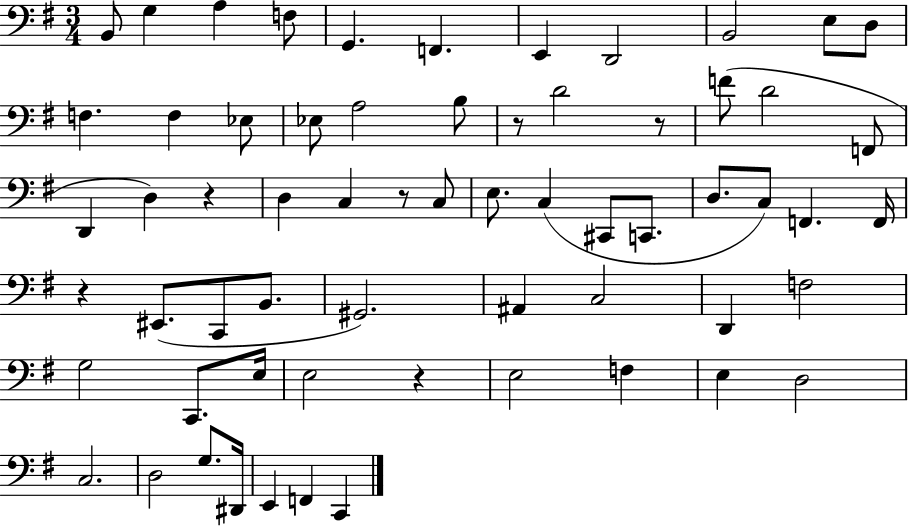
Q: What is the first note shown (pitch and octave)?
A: B2